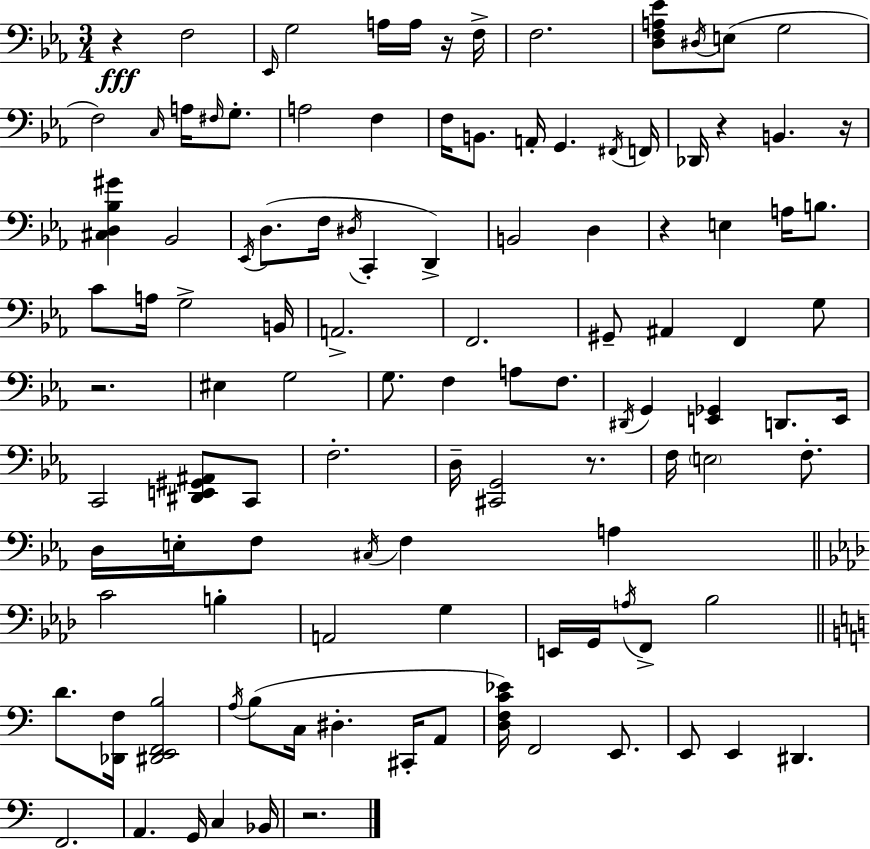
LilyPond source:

{
  \clef bass
  \numericTimeSignature
  \time 3/4
  \key ees \major
  r4\fff f2 | \grace { ees,16 } g2 a16 a16 r16 f16-> | f2. | <d f a ees'>8 \acciaccatura { dis16 } e8( g2 | \break f2) \grace { c16 } a16 \grace { fis16 } g8.-. | a2 f4 | f16 b,8. a,16-. g,4. \acciaccatura { fis,16 } f,16 | des,16 r4 b,4. r16 | \break <cis d bes gis'>4 bes,2 | \acciaccatura { ees,16 } d8.( f16 \acciaccatura { dis16 } c,4-. d,4->) | b,2 d4 | r4 e4 a16 b8. | \break c'8 a16 g2-> b,16 | a,2.-> | f,2. | gis,8-- ais,4 f,4 g8 | \break r2. | eis4 g2 | g8. f4 a8 f8. | \acciaccatura { dis,16 } g,4 <e, ges,>4 d,8. e,16 | \break c,2 <dis, e, gis, ais,>8 c,8 | f2.-. | d16-- <cis, g,>2 r8. | f16 \parenthesize e2 f8.-. | \break d16 e16-. f8 \acciaccatura { cis16 } f4 a4 | \bar "||" \break \key aes \major c'2 b4-. | a,2 g4 | e,16 g,16 \acciaccatura { a16 } f,8-> bes2 | \bar "||" \break \key c \major d'8. <des, f>16 <dis, e, f, b>2 | \acciaccatura { a16 } b8( c16 dis4.-. cis,16-. a,8 | <d f c' ees'>16) f,2 e,8. | e,8 e,4 dis,4. | \break f,2. | a,4. g,16 c4 bes,16 | r2. | \bar "|."
}